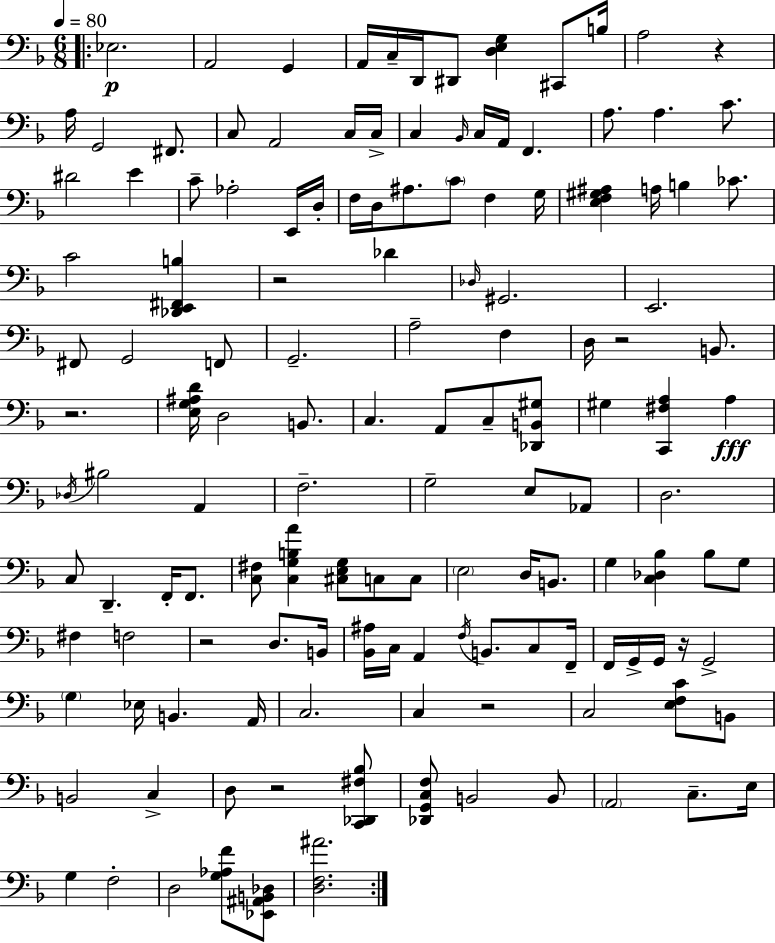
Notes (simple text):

Eb3/h. A2/h G2/q A2/s C3/s D2/s D#2/e [D3,E3,G3]/q C#2/e B3/s A3/h R/q A3/s G2/h F#2/e. C3/e A2/h C3/s C3/s C3/q {Bb2/s} C3/s A2/s F2/q. A3/e. A3/q. C4/e. D#4/h E4/q C4/e Ab3/h E2/s D3/s F3/s D3/s A#3/e. C4/e F3/q G3/s [E3,F3,G#3,A#3]/q A3/s B3/q Cb4/e. C4/h [Db2,E2,F#2,B3]/q R/h Db4/q {Db3/s} G#2/h. E2/h. F#2/e G2/h F2/e G2/h. A3/h F3/q D3/s R/h B2/e. R/h. [E3,G3,A#3,D4]/s D3/h B2/e. C3/q. A2/e C3/e [Db2,B2,G#3]/e G#3/q [C2,F#3,A3]/q A3/q {Db3/s} B#3/h A2/q F3/h. G3/h E3/e Ab2/e D3/h. C3/e D2/q. F2/s F2/e. [C3,F#3]/e [C3,G3,B3,A4]/q [C#3,E3,G3]/e C3/e C3/e E3/h D3/s B2/e. G3/q [C3,Db3,Bb3]/q Bb3/e G3/e F#3/q F3/h R/h D3/e. B2/s [Bb2,A#3]/s C3/s A2/q {F3/s} B2/e. C3/e F2/s F2/s G2/s G2/s R/s G2/h G3/q Eb3/s B2/q. A2/s C3/h. C3/q R/h C3/h [E3,F3,C4]/e B2/e B2/h C3/q D3/e R/h [C2,Db2,F#3,Bb3]/e [Db2,G2,C3,F3]/e B2/h B2/e A2/h C3/e. E3/s G3/q F3/h D3/h [G3,Ab3,F4]/e [Eb2,A#2,B2,Db3]/e [D3,F3,A#4]/h.